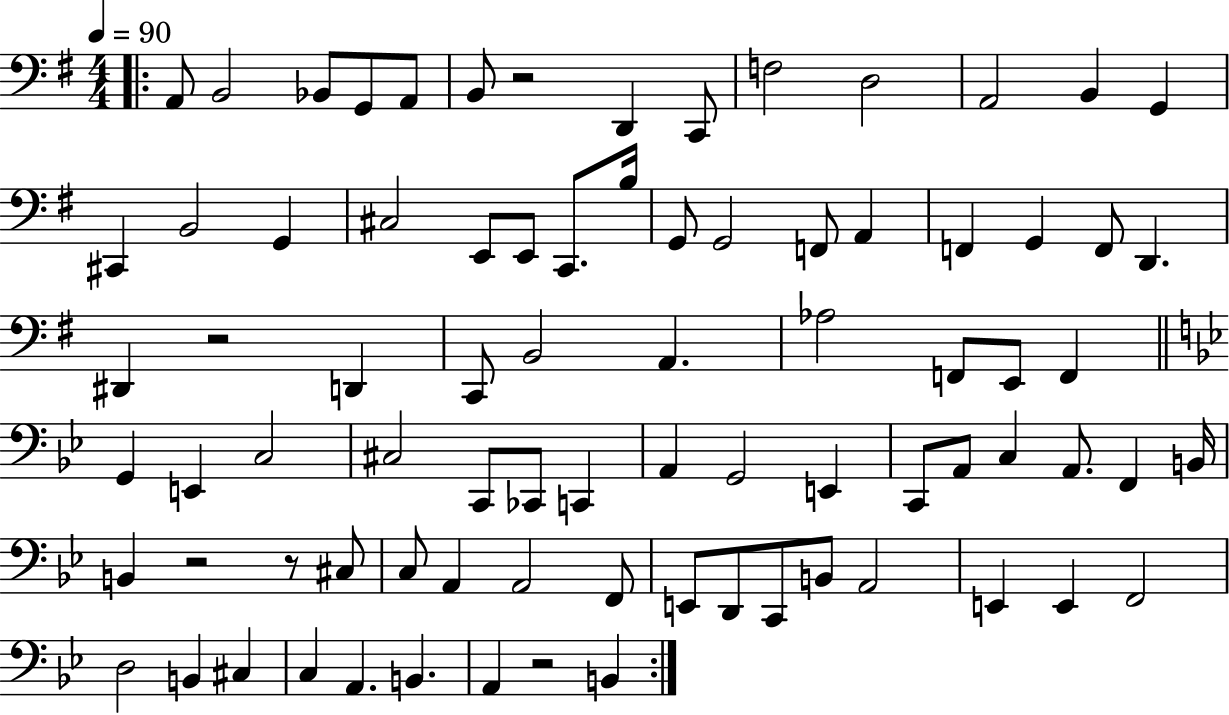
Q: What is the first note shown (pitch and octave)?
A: A2